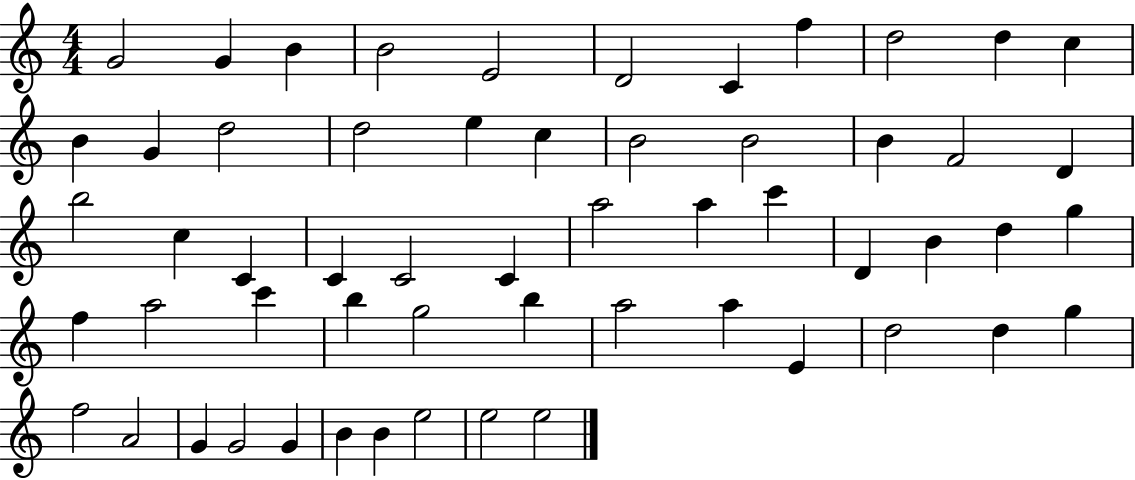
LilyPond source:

{
  \clef treble
  \numericTimeSignature
  \time 4/4
  \key c \major
  g'2 g'4 b'4 | b'2 e'2 | d'2 c'4 f''4 | d''2 d''4 c''4 | \break b'4 g'4 d''2 | d''2 e''4 c''4 | b'2 b'2 | b'4 f'2 d'4 | \break b''2 c''4 c'4 | c'4 c'2 c'4 | a''2 a''4 c'''4 | d'4 b'4 d''4 g''4 | \break f''4 a''2 c'''4 | b''4 g''2 b''4 | a''2 a''4 e'4 | d''2 d''4 g''4 | \break f''2 a'2 | g'4 g'2 g'4 | b'4 b'4 e''2 | e''2 e''2 | \break \bar "|."
}